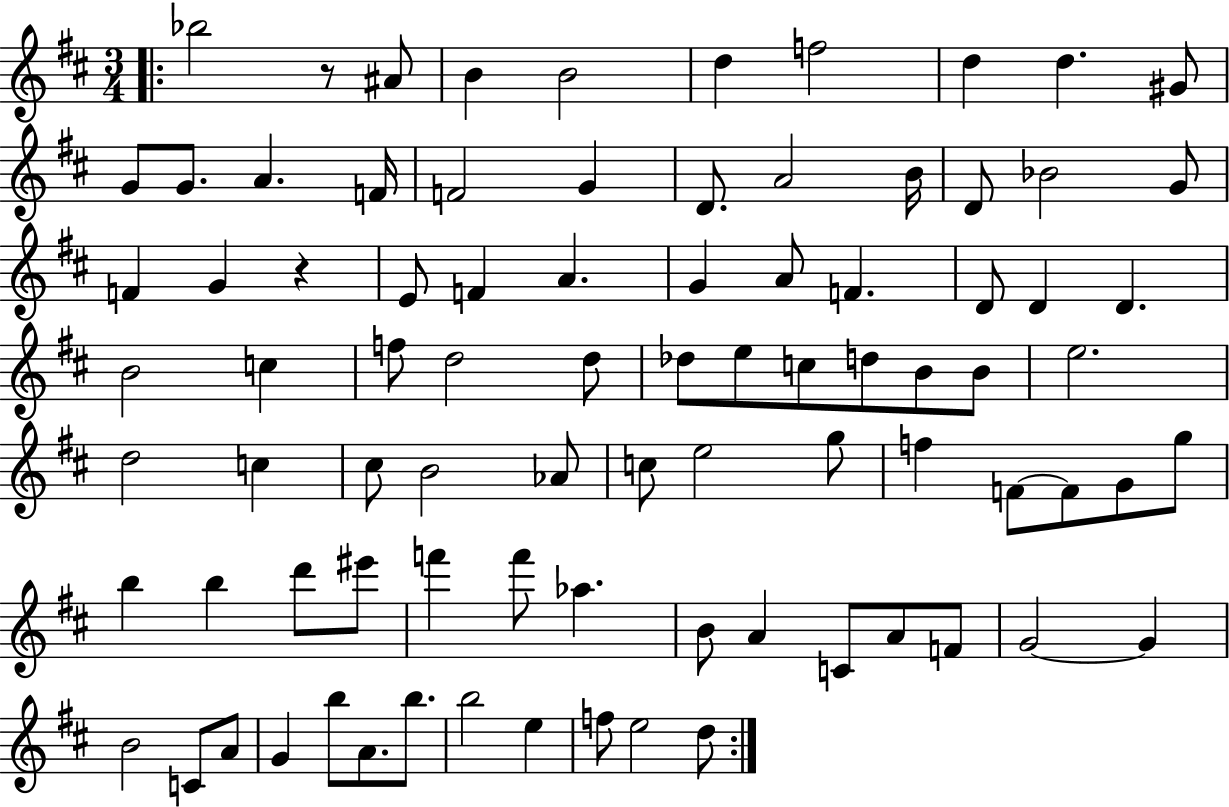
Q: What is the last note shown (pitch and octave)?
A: D5